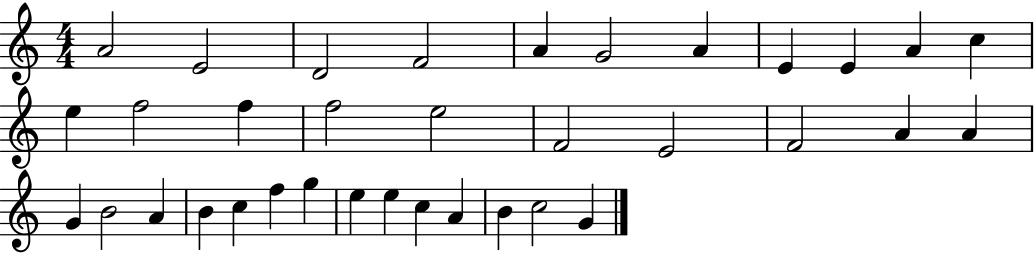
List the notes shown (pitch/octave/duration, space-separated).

A4/h E4/h D4/h F4/h A4/q G4/h A4/q E4/q E4/q A4/q C5/q E5/q F5/h F5/q F5/h E5/h F4/h E4/h F4/h A4/q A4/q G4/q B4/h A4/q B4/q C5/q F5/q G5/q E5/q E5/q C5/q A4/q B4/q C5/h G4/q